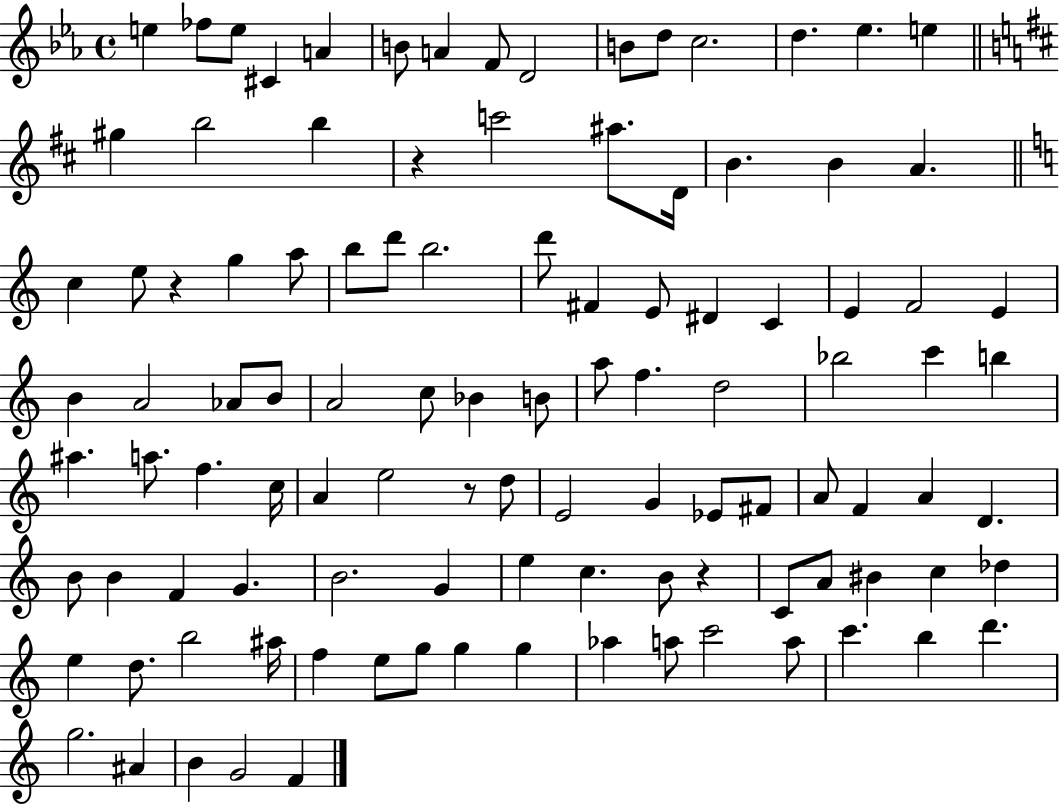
X:1
T:
M:C
L:1/8
K:Eb
=e2 _f =e ^C2 =A2 | =B =A2 F D4 | =B d c6 | d3 e3 =e2 ||
K:D
^g2 b4 b2 | z2 =c'4 ^a3/2 D/2 | B3 B2 A3 ||
K:Am
c2 e z2 g2 a | b d' b6 | d' ^F2 E ^D2 C2 | E2 F4 E2 |
B2 A4 _A B | A4 c _B2 =B | a f3 d4 | _b4 c'2 =b2 |
^a3 =a3/2 f3 c/2 | A2 e4 z d | E4 G2 _E ^F | A F2 A2 D3 |
B B2 F2 G3 | B6 G2 | e2 c3 B z2 | C A ^B2 c2 _d2 |
e2 d3/2 b4 ^a/2 | f2 e g g2 g2 | _a2 =a c'4 =a | c'3 b2 d'3 |
g6 ^A2 | B2 G4 F2 |]